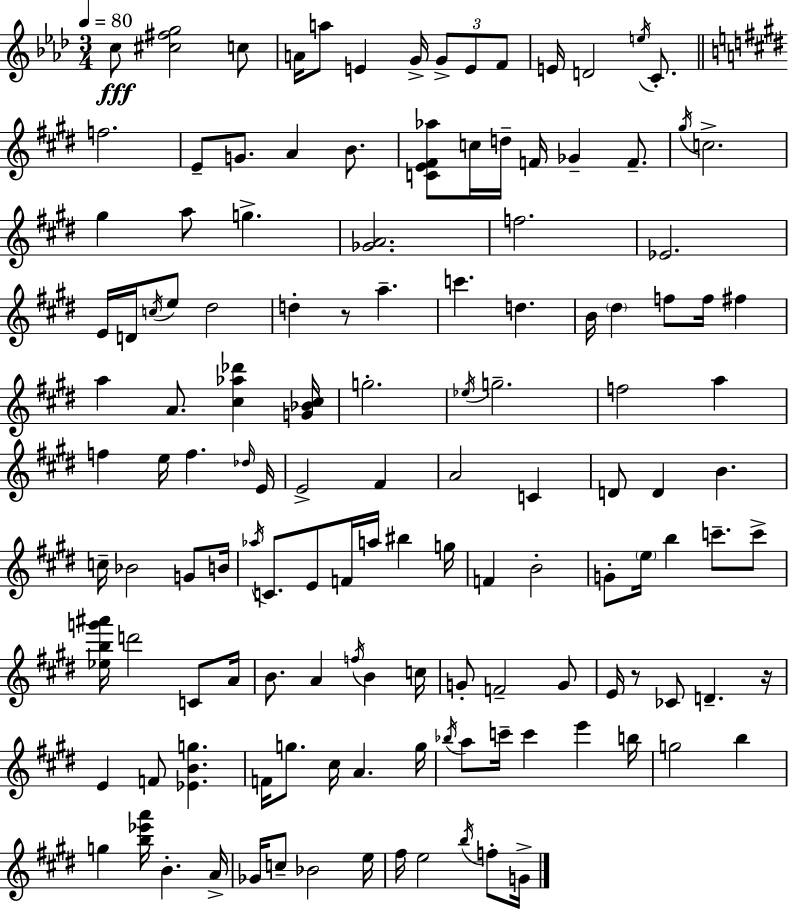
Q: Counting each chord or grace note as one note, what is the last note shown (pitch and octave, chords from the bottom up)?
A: G4